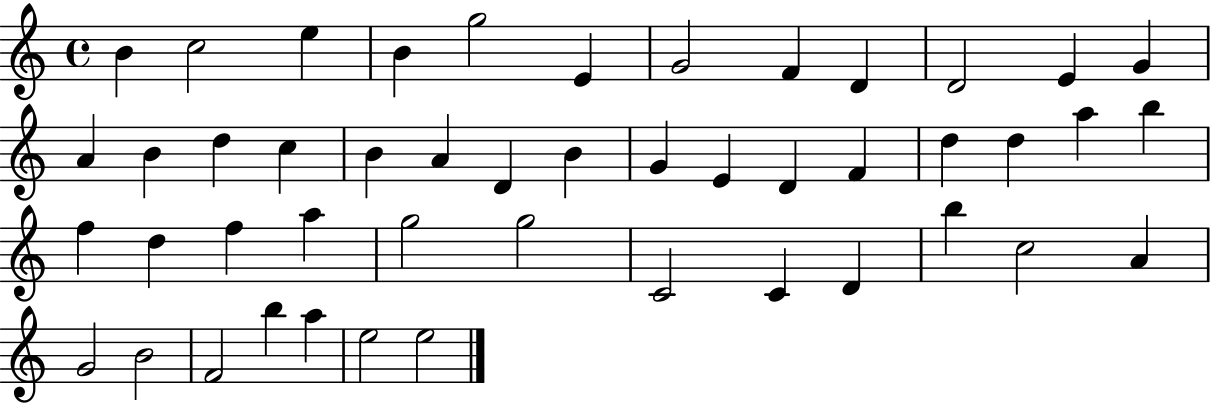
X:1
T:
M:C
L:1/8
K:C
B2 c4 e2 | B2 g4 E2 | G4 F2 D2 | D4 E2 G2 |
A2 B2 d2 c2 | B2 A2 D2 B2 | G2 E2 D2 F2 | d2 d2 a2 b2 |
f2 d2 f2 a2 | g4 g4 | C4 C2 D2 | b2 c4 A2 |
G4 B4 | F4 b2 a2 | e4 e4 |]